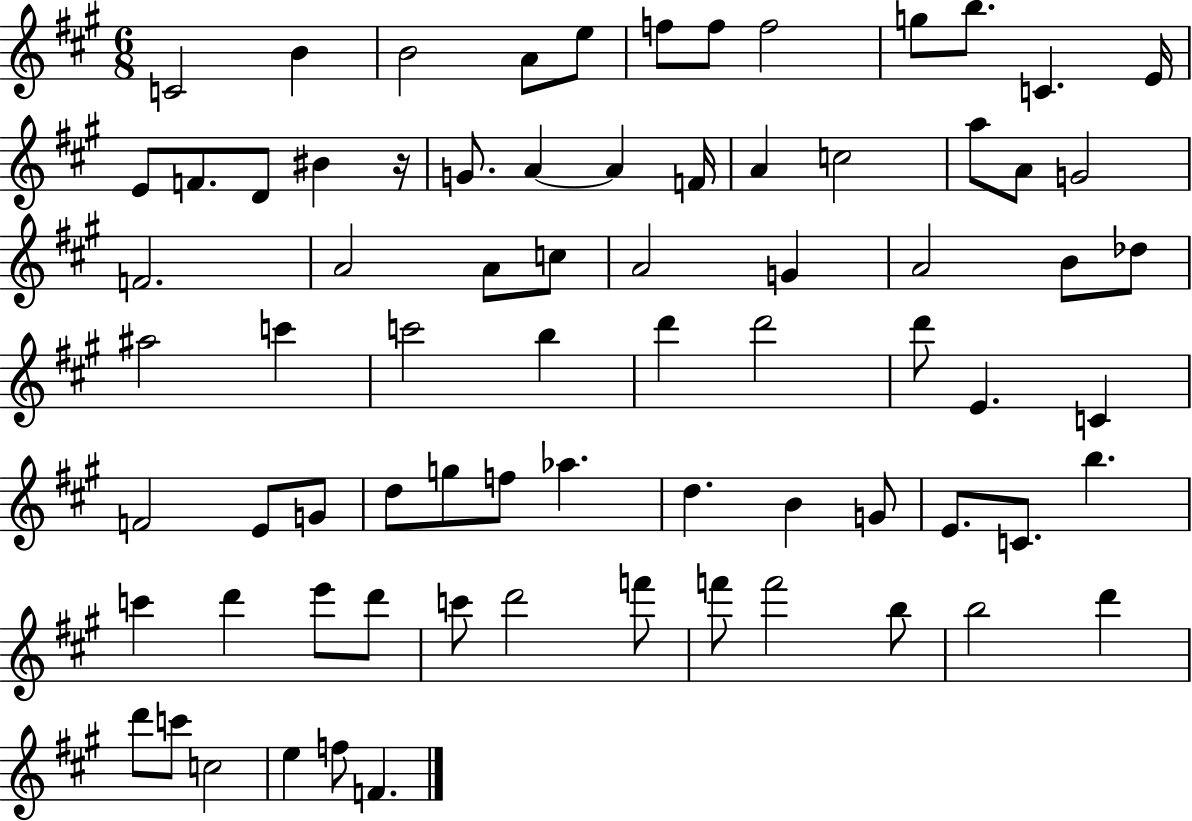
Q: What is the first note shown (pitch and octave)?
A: C4